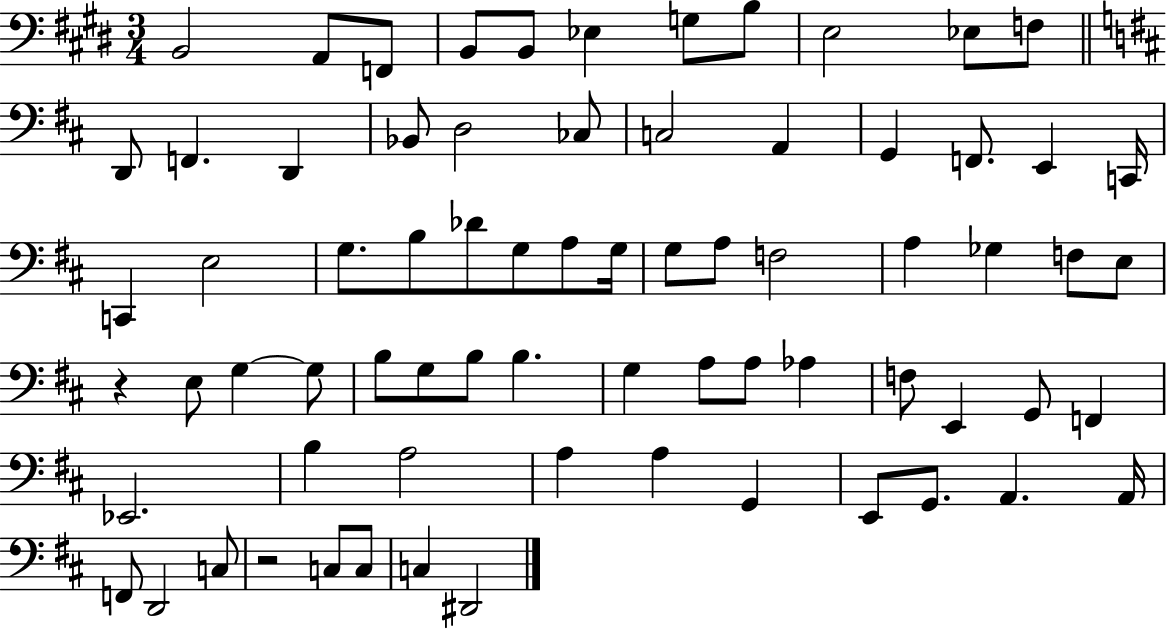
X:1
T:
M:3/4
L:1/8
K:E clef=bass
B,,4 A,, =F,, | B,, B,, _E,2 =G, B, | E,4 _E, =F, ||
K:D clef=bass
D,, =F,,3 D,,2 | _B,, D,4 _C, | =C,4 A,,2 | G,,2 =F,,3/2 E,,2 =C,,/2 |
=C,,2 E,4 | G,3/2 B, _D G, A, G,/2 | G, A, =F,4 | A,2 _G,2 =F, E, |
z2 E, G,2- G, | B, G, B, B,3 | G,2 A, A, _A,2 | =F, E,,2 G,, =F,,2 |
_E,,6 | B,2 A,4 | A,2 A,2 G,,2 | E,, G,,3/2 A,,3 A,,/2 |
=F,, D,,4 =C, | z4 =C, =C, | =C,2 ^D,,4 |]